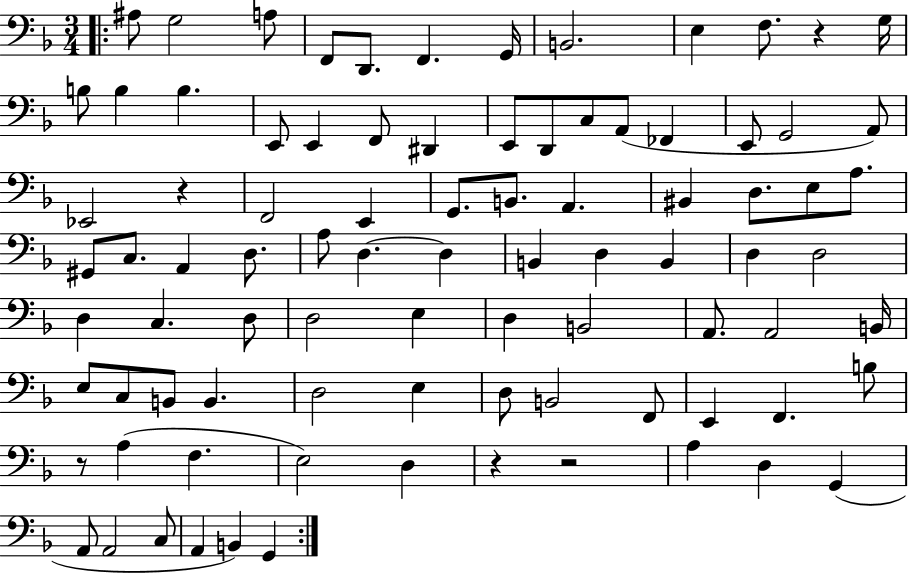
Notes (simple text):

A#3/e G3/h A3/e F2/e D2/e. F2/q. G2/s B2/h. E3/q F3/e. R/q G3/s B3/e B3/q B3/q. E2/e E2/q F2/e D#2/q E2/e D2/e C3/e A2/e Fb2/q E2/e G2/h A2/e Eb2/h R/q F2/h E2/q G2/e. B2/e. A2/q. B#2/q D3/e. E3/e A3/e. G#2/e C3/e. A2/q D3/e. A3/e D3/q. D3/q B2/q D3/q B2/q D3/q D3/h D3/q C3/q. D3/e D3/h E3/q D3/q B2/h A2/e. A2/h B2/s E3/e C3/e B2/e B2/q. D3/h E3/q D3/e B2/h F2/e E2/q F2/q. B3/e R/e A3/q F3/q. E3/h D3/q R/q R/h A3/q D3/q G2/q A2/e A2/h C3/e A2/q B2/q G2/q